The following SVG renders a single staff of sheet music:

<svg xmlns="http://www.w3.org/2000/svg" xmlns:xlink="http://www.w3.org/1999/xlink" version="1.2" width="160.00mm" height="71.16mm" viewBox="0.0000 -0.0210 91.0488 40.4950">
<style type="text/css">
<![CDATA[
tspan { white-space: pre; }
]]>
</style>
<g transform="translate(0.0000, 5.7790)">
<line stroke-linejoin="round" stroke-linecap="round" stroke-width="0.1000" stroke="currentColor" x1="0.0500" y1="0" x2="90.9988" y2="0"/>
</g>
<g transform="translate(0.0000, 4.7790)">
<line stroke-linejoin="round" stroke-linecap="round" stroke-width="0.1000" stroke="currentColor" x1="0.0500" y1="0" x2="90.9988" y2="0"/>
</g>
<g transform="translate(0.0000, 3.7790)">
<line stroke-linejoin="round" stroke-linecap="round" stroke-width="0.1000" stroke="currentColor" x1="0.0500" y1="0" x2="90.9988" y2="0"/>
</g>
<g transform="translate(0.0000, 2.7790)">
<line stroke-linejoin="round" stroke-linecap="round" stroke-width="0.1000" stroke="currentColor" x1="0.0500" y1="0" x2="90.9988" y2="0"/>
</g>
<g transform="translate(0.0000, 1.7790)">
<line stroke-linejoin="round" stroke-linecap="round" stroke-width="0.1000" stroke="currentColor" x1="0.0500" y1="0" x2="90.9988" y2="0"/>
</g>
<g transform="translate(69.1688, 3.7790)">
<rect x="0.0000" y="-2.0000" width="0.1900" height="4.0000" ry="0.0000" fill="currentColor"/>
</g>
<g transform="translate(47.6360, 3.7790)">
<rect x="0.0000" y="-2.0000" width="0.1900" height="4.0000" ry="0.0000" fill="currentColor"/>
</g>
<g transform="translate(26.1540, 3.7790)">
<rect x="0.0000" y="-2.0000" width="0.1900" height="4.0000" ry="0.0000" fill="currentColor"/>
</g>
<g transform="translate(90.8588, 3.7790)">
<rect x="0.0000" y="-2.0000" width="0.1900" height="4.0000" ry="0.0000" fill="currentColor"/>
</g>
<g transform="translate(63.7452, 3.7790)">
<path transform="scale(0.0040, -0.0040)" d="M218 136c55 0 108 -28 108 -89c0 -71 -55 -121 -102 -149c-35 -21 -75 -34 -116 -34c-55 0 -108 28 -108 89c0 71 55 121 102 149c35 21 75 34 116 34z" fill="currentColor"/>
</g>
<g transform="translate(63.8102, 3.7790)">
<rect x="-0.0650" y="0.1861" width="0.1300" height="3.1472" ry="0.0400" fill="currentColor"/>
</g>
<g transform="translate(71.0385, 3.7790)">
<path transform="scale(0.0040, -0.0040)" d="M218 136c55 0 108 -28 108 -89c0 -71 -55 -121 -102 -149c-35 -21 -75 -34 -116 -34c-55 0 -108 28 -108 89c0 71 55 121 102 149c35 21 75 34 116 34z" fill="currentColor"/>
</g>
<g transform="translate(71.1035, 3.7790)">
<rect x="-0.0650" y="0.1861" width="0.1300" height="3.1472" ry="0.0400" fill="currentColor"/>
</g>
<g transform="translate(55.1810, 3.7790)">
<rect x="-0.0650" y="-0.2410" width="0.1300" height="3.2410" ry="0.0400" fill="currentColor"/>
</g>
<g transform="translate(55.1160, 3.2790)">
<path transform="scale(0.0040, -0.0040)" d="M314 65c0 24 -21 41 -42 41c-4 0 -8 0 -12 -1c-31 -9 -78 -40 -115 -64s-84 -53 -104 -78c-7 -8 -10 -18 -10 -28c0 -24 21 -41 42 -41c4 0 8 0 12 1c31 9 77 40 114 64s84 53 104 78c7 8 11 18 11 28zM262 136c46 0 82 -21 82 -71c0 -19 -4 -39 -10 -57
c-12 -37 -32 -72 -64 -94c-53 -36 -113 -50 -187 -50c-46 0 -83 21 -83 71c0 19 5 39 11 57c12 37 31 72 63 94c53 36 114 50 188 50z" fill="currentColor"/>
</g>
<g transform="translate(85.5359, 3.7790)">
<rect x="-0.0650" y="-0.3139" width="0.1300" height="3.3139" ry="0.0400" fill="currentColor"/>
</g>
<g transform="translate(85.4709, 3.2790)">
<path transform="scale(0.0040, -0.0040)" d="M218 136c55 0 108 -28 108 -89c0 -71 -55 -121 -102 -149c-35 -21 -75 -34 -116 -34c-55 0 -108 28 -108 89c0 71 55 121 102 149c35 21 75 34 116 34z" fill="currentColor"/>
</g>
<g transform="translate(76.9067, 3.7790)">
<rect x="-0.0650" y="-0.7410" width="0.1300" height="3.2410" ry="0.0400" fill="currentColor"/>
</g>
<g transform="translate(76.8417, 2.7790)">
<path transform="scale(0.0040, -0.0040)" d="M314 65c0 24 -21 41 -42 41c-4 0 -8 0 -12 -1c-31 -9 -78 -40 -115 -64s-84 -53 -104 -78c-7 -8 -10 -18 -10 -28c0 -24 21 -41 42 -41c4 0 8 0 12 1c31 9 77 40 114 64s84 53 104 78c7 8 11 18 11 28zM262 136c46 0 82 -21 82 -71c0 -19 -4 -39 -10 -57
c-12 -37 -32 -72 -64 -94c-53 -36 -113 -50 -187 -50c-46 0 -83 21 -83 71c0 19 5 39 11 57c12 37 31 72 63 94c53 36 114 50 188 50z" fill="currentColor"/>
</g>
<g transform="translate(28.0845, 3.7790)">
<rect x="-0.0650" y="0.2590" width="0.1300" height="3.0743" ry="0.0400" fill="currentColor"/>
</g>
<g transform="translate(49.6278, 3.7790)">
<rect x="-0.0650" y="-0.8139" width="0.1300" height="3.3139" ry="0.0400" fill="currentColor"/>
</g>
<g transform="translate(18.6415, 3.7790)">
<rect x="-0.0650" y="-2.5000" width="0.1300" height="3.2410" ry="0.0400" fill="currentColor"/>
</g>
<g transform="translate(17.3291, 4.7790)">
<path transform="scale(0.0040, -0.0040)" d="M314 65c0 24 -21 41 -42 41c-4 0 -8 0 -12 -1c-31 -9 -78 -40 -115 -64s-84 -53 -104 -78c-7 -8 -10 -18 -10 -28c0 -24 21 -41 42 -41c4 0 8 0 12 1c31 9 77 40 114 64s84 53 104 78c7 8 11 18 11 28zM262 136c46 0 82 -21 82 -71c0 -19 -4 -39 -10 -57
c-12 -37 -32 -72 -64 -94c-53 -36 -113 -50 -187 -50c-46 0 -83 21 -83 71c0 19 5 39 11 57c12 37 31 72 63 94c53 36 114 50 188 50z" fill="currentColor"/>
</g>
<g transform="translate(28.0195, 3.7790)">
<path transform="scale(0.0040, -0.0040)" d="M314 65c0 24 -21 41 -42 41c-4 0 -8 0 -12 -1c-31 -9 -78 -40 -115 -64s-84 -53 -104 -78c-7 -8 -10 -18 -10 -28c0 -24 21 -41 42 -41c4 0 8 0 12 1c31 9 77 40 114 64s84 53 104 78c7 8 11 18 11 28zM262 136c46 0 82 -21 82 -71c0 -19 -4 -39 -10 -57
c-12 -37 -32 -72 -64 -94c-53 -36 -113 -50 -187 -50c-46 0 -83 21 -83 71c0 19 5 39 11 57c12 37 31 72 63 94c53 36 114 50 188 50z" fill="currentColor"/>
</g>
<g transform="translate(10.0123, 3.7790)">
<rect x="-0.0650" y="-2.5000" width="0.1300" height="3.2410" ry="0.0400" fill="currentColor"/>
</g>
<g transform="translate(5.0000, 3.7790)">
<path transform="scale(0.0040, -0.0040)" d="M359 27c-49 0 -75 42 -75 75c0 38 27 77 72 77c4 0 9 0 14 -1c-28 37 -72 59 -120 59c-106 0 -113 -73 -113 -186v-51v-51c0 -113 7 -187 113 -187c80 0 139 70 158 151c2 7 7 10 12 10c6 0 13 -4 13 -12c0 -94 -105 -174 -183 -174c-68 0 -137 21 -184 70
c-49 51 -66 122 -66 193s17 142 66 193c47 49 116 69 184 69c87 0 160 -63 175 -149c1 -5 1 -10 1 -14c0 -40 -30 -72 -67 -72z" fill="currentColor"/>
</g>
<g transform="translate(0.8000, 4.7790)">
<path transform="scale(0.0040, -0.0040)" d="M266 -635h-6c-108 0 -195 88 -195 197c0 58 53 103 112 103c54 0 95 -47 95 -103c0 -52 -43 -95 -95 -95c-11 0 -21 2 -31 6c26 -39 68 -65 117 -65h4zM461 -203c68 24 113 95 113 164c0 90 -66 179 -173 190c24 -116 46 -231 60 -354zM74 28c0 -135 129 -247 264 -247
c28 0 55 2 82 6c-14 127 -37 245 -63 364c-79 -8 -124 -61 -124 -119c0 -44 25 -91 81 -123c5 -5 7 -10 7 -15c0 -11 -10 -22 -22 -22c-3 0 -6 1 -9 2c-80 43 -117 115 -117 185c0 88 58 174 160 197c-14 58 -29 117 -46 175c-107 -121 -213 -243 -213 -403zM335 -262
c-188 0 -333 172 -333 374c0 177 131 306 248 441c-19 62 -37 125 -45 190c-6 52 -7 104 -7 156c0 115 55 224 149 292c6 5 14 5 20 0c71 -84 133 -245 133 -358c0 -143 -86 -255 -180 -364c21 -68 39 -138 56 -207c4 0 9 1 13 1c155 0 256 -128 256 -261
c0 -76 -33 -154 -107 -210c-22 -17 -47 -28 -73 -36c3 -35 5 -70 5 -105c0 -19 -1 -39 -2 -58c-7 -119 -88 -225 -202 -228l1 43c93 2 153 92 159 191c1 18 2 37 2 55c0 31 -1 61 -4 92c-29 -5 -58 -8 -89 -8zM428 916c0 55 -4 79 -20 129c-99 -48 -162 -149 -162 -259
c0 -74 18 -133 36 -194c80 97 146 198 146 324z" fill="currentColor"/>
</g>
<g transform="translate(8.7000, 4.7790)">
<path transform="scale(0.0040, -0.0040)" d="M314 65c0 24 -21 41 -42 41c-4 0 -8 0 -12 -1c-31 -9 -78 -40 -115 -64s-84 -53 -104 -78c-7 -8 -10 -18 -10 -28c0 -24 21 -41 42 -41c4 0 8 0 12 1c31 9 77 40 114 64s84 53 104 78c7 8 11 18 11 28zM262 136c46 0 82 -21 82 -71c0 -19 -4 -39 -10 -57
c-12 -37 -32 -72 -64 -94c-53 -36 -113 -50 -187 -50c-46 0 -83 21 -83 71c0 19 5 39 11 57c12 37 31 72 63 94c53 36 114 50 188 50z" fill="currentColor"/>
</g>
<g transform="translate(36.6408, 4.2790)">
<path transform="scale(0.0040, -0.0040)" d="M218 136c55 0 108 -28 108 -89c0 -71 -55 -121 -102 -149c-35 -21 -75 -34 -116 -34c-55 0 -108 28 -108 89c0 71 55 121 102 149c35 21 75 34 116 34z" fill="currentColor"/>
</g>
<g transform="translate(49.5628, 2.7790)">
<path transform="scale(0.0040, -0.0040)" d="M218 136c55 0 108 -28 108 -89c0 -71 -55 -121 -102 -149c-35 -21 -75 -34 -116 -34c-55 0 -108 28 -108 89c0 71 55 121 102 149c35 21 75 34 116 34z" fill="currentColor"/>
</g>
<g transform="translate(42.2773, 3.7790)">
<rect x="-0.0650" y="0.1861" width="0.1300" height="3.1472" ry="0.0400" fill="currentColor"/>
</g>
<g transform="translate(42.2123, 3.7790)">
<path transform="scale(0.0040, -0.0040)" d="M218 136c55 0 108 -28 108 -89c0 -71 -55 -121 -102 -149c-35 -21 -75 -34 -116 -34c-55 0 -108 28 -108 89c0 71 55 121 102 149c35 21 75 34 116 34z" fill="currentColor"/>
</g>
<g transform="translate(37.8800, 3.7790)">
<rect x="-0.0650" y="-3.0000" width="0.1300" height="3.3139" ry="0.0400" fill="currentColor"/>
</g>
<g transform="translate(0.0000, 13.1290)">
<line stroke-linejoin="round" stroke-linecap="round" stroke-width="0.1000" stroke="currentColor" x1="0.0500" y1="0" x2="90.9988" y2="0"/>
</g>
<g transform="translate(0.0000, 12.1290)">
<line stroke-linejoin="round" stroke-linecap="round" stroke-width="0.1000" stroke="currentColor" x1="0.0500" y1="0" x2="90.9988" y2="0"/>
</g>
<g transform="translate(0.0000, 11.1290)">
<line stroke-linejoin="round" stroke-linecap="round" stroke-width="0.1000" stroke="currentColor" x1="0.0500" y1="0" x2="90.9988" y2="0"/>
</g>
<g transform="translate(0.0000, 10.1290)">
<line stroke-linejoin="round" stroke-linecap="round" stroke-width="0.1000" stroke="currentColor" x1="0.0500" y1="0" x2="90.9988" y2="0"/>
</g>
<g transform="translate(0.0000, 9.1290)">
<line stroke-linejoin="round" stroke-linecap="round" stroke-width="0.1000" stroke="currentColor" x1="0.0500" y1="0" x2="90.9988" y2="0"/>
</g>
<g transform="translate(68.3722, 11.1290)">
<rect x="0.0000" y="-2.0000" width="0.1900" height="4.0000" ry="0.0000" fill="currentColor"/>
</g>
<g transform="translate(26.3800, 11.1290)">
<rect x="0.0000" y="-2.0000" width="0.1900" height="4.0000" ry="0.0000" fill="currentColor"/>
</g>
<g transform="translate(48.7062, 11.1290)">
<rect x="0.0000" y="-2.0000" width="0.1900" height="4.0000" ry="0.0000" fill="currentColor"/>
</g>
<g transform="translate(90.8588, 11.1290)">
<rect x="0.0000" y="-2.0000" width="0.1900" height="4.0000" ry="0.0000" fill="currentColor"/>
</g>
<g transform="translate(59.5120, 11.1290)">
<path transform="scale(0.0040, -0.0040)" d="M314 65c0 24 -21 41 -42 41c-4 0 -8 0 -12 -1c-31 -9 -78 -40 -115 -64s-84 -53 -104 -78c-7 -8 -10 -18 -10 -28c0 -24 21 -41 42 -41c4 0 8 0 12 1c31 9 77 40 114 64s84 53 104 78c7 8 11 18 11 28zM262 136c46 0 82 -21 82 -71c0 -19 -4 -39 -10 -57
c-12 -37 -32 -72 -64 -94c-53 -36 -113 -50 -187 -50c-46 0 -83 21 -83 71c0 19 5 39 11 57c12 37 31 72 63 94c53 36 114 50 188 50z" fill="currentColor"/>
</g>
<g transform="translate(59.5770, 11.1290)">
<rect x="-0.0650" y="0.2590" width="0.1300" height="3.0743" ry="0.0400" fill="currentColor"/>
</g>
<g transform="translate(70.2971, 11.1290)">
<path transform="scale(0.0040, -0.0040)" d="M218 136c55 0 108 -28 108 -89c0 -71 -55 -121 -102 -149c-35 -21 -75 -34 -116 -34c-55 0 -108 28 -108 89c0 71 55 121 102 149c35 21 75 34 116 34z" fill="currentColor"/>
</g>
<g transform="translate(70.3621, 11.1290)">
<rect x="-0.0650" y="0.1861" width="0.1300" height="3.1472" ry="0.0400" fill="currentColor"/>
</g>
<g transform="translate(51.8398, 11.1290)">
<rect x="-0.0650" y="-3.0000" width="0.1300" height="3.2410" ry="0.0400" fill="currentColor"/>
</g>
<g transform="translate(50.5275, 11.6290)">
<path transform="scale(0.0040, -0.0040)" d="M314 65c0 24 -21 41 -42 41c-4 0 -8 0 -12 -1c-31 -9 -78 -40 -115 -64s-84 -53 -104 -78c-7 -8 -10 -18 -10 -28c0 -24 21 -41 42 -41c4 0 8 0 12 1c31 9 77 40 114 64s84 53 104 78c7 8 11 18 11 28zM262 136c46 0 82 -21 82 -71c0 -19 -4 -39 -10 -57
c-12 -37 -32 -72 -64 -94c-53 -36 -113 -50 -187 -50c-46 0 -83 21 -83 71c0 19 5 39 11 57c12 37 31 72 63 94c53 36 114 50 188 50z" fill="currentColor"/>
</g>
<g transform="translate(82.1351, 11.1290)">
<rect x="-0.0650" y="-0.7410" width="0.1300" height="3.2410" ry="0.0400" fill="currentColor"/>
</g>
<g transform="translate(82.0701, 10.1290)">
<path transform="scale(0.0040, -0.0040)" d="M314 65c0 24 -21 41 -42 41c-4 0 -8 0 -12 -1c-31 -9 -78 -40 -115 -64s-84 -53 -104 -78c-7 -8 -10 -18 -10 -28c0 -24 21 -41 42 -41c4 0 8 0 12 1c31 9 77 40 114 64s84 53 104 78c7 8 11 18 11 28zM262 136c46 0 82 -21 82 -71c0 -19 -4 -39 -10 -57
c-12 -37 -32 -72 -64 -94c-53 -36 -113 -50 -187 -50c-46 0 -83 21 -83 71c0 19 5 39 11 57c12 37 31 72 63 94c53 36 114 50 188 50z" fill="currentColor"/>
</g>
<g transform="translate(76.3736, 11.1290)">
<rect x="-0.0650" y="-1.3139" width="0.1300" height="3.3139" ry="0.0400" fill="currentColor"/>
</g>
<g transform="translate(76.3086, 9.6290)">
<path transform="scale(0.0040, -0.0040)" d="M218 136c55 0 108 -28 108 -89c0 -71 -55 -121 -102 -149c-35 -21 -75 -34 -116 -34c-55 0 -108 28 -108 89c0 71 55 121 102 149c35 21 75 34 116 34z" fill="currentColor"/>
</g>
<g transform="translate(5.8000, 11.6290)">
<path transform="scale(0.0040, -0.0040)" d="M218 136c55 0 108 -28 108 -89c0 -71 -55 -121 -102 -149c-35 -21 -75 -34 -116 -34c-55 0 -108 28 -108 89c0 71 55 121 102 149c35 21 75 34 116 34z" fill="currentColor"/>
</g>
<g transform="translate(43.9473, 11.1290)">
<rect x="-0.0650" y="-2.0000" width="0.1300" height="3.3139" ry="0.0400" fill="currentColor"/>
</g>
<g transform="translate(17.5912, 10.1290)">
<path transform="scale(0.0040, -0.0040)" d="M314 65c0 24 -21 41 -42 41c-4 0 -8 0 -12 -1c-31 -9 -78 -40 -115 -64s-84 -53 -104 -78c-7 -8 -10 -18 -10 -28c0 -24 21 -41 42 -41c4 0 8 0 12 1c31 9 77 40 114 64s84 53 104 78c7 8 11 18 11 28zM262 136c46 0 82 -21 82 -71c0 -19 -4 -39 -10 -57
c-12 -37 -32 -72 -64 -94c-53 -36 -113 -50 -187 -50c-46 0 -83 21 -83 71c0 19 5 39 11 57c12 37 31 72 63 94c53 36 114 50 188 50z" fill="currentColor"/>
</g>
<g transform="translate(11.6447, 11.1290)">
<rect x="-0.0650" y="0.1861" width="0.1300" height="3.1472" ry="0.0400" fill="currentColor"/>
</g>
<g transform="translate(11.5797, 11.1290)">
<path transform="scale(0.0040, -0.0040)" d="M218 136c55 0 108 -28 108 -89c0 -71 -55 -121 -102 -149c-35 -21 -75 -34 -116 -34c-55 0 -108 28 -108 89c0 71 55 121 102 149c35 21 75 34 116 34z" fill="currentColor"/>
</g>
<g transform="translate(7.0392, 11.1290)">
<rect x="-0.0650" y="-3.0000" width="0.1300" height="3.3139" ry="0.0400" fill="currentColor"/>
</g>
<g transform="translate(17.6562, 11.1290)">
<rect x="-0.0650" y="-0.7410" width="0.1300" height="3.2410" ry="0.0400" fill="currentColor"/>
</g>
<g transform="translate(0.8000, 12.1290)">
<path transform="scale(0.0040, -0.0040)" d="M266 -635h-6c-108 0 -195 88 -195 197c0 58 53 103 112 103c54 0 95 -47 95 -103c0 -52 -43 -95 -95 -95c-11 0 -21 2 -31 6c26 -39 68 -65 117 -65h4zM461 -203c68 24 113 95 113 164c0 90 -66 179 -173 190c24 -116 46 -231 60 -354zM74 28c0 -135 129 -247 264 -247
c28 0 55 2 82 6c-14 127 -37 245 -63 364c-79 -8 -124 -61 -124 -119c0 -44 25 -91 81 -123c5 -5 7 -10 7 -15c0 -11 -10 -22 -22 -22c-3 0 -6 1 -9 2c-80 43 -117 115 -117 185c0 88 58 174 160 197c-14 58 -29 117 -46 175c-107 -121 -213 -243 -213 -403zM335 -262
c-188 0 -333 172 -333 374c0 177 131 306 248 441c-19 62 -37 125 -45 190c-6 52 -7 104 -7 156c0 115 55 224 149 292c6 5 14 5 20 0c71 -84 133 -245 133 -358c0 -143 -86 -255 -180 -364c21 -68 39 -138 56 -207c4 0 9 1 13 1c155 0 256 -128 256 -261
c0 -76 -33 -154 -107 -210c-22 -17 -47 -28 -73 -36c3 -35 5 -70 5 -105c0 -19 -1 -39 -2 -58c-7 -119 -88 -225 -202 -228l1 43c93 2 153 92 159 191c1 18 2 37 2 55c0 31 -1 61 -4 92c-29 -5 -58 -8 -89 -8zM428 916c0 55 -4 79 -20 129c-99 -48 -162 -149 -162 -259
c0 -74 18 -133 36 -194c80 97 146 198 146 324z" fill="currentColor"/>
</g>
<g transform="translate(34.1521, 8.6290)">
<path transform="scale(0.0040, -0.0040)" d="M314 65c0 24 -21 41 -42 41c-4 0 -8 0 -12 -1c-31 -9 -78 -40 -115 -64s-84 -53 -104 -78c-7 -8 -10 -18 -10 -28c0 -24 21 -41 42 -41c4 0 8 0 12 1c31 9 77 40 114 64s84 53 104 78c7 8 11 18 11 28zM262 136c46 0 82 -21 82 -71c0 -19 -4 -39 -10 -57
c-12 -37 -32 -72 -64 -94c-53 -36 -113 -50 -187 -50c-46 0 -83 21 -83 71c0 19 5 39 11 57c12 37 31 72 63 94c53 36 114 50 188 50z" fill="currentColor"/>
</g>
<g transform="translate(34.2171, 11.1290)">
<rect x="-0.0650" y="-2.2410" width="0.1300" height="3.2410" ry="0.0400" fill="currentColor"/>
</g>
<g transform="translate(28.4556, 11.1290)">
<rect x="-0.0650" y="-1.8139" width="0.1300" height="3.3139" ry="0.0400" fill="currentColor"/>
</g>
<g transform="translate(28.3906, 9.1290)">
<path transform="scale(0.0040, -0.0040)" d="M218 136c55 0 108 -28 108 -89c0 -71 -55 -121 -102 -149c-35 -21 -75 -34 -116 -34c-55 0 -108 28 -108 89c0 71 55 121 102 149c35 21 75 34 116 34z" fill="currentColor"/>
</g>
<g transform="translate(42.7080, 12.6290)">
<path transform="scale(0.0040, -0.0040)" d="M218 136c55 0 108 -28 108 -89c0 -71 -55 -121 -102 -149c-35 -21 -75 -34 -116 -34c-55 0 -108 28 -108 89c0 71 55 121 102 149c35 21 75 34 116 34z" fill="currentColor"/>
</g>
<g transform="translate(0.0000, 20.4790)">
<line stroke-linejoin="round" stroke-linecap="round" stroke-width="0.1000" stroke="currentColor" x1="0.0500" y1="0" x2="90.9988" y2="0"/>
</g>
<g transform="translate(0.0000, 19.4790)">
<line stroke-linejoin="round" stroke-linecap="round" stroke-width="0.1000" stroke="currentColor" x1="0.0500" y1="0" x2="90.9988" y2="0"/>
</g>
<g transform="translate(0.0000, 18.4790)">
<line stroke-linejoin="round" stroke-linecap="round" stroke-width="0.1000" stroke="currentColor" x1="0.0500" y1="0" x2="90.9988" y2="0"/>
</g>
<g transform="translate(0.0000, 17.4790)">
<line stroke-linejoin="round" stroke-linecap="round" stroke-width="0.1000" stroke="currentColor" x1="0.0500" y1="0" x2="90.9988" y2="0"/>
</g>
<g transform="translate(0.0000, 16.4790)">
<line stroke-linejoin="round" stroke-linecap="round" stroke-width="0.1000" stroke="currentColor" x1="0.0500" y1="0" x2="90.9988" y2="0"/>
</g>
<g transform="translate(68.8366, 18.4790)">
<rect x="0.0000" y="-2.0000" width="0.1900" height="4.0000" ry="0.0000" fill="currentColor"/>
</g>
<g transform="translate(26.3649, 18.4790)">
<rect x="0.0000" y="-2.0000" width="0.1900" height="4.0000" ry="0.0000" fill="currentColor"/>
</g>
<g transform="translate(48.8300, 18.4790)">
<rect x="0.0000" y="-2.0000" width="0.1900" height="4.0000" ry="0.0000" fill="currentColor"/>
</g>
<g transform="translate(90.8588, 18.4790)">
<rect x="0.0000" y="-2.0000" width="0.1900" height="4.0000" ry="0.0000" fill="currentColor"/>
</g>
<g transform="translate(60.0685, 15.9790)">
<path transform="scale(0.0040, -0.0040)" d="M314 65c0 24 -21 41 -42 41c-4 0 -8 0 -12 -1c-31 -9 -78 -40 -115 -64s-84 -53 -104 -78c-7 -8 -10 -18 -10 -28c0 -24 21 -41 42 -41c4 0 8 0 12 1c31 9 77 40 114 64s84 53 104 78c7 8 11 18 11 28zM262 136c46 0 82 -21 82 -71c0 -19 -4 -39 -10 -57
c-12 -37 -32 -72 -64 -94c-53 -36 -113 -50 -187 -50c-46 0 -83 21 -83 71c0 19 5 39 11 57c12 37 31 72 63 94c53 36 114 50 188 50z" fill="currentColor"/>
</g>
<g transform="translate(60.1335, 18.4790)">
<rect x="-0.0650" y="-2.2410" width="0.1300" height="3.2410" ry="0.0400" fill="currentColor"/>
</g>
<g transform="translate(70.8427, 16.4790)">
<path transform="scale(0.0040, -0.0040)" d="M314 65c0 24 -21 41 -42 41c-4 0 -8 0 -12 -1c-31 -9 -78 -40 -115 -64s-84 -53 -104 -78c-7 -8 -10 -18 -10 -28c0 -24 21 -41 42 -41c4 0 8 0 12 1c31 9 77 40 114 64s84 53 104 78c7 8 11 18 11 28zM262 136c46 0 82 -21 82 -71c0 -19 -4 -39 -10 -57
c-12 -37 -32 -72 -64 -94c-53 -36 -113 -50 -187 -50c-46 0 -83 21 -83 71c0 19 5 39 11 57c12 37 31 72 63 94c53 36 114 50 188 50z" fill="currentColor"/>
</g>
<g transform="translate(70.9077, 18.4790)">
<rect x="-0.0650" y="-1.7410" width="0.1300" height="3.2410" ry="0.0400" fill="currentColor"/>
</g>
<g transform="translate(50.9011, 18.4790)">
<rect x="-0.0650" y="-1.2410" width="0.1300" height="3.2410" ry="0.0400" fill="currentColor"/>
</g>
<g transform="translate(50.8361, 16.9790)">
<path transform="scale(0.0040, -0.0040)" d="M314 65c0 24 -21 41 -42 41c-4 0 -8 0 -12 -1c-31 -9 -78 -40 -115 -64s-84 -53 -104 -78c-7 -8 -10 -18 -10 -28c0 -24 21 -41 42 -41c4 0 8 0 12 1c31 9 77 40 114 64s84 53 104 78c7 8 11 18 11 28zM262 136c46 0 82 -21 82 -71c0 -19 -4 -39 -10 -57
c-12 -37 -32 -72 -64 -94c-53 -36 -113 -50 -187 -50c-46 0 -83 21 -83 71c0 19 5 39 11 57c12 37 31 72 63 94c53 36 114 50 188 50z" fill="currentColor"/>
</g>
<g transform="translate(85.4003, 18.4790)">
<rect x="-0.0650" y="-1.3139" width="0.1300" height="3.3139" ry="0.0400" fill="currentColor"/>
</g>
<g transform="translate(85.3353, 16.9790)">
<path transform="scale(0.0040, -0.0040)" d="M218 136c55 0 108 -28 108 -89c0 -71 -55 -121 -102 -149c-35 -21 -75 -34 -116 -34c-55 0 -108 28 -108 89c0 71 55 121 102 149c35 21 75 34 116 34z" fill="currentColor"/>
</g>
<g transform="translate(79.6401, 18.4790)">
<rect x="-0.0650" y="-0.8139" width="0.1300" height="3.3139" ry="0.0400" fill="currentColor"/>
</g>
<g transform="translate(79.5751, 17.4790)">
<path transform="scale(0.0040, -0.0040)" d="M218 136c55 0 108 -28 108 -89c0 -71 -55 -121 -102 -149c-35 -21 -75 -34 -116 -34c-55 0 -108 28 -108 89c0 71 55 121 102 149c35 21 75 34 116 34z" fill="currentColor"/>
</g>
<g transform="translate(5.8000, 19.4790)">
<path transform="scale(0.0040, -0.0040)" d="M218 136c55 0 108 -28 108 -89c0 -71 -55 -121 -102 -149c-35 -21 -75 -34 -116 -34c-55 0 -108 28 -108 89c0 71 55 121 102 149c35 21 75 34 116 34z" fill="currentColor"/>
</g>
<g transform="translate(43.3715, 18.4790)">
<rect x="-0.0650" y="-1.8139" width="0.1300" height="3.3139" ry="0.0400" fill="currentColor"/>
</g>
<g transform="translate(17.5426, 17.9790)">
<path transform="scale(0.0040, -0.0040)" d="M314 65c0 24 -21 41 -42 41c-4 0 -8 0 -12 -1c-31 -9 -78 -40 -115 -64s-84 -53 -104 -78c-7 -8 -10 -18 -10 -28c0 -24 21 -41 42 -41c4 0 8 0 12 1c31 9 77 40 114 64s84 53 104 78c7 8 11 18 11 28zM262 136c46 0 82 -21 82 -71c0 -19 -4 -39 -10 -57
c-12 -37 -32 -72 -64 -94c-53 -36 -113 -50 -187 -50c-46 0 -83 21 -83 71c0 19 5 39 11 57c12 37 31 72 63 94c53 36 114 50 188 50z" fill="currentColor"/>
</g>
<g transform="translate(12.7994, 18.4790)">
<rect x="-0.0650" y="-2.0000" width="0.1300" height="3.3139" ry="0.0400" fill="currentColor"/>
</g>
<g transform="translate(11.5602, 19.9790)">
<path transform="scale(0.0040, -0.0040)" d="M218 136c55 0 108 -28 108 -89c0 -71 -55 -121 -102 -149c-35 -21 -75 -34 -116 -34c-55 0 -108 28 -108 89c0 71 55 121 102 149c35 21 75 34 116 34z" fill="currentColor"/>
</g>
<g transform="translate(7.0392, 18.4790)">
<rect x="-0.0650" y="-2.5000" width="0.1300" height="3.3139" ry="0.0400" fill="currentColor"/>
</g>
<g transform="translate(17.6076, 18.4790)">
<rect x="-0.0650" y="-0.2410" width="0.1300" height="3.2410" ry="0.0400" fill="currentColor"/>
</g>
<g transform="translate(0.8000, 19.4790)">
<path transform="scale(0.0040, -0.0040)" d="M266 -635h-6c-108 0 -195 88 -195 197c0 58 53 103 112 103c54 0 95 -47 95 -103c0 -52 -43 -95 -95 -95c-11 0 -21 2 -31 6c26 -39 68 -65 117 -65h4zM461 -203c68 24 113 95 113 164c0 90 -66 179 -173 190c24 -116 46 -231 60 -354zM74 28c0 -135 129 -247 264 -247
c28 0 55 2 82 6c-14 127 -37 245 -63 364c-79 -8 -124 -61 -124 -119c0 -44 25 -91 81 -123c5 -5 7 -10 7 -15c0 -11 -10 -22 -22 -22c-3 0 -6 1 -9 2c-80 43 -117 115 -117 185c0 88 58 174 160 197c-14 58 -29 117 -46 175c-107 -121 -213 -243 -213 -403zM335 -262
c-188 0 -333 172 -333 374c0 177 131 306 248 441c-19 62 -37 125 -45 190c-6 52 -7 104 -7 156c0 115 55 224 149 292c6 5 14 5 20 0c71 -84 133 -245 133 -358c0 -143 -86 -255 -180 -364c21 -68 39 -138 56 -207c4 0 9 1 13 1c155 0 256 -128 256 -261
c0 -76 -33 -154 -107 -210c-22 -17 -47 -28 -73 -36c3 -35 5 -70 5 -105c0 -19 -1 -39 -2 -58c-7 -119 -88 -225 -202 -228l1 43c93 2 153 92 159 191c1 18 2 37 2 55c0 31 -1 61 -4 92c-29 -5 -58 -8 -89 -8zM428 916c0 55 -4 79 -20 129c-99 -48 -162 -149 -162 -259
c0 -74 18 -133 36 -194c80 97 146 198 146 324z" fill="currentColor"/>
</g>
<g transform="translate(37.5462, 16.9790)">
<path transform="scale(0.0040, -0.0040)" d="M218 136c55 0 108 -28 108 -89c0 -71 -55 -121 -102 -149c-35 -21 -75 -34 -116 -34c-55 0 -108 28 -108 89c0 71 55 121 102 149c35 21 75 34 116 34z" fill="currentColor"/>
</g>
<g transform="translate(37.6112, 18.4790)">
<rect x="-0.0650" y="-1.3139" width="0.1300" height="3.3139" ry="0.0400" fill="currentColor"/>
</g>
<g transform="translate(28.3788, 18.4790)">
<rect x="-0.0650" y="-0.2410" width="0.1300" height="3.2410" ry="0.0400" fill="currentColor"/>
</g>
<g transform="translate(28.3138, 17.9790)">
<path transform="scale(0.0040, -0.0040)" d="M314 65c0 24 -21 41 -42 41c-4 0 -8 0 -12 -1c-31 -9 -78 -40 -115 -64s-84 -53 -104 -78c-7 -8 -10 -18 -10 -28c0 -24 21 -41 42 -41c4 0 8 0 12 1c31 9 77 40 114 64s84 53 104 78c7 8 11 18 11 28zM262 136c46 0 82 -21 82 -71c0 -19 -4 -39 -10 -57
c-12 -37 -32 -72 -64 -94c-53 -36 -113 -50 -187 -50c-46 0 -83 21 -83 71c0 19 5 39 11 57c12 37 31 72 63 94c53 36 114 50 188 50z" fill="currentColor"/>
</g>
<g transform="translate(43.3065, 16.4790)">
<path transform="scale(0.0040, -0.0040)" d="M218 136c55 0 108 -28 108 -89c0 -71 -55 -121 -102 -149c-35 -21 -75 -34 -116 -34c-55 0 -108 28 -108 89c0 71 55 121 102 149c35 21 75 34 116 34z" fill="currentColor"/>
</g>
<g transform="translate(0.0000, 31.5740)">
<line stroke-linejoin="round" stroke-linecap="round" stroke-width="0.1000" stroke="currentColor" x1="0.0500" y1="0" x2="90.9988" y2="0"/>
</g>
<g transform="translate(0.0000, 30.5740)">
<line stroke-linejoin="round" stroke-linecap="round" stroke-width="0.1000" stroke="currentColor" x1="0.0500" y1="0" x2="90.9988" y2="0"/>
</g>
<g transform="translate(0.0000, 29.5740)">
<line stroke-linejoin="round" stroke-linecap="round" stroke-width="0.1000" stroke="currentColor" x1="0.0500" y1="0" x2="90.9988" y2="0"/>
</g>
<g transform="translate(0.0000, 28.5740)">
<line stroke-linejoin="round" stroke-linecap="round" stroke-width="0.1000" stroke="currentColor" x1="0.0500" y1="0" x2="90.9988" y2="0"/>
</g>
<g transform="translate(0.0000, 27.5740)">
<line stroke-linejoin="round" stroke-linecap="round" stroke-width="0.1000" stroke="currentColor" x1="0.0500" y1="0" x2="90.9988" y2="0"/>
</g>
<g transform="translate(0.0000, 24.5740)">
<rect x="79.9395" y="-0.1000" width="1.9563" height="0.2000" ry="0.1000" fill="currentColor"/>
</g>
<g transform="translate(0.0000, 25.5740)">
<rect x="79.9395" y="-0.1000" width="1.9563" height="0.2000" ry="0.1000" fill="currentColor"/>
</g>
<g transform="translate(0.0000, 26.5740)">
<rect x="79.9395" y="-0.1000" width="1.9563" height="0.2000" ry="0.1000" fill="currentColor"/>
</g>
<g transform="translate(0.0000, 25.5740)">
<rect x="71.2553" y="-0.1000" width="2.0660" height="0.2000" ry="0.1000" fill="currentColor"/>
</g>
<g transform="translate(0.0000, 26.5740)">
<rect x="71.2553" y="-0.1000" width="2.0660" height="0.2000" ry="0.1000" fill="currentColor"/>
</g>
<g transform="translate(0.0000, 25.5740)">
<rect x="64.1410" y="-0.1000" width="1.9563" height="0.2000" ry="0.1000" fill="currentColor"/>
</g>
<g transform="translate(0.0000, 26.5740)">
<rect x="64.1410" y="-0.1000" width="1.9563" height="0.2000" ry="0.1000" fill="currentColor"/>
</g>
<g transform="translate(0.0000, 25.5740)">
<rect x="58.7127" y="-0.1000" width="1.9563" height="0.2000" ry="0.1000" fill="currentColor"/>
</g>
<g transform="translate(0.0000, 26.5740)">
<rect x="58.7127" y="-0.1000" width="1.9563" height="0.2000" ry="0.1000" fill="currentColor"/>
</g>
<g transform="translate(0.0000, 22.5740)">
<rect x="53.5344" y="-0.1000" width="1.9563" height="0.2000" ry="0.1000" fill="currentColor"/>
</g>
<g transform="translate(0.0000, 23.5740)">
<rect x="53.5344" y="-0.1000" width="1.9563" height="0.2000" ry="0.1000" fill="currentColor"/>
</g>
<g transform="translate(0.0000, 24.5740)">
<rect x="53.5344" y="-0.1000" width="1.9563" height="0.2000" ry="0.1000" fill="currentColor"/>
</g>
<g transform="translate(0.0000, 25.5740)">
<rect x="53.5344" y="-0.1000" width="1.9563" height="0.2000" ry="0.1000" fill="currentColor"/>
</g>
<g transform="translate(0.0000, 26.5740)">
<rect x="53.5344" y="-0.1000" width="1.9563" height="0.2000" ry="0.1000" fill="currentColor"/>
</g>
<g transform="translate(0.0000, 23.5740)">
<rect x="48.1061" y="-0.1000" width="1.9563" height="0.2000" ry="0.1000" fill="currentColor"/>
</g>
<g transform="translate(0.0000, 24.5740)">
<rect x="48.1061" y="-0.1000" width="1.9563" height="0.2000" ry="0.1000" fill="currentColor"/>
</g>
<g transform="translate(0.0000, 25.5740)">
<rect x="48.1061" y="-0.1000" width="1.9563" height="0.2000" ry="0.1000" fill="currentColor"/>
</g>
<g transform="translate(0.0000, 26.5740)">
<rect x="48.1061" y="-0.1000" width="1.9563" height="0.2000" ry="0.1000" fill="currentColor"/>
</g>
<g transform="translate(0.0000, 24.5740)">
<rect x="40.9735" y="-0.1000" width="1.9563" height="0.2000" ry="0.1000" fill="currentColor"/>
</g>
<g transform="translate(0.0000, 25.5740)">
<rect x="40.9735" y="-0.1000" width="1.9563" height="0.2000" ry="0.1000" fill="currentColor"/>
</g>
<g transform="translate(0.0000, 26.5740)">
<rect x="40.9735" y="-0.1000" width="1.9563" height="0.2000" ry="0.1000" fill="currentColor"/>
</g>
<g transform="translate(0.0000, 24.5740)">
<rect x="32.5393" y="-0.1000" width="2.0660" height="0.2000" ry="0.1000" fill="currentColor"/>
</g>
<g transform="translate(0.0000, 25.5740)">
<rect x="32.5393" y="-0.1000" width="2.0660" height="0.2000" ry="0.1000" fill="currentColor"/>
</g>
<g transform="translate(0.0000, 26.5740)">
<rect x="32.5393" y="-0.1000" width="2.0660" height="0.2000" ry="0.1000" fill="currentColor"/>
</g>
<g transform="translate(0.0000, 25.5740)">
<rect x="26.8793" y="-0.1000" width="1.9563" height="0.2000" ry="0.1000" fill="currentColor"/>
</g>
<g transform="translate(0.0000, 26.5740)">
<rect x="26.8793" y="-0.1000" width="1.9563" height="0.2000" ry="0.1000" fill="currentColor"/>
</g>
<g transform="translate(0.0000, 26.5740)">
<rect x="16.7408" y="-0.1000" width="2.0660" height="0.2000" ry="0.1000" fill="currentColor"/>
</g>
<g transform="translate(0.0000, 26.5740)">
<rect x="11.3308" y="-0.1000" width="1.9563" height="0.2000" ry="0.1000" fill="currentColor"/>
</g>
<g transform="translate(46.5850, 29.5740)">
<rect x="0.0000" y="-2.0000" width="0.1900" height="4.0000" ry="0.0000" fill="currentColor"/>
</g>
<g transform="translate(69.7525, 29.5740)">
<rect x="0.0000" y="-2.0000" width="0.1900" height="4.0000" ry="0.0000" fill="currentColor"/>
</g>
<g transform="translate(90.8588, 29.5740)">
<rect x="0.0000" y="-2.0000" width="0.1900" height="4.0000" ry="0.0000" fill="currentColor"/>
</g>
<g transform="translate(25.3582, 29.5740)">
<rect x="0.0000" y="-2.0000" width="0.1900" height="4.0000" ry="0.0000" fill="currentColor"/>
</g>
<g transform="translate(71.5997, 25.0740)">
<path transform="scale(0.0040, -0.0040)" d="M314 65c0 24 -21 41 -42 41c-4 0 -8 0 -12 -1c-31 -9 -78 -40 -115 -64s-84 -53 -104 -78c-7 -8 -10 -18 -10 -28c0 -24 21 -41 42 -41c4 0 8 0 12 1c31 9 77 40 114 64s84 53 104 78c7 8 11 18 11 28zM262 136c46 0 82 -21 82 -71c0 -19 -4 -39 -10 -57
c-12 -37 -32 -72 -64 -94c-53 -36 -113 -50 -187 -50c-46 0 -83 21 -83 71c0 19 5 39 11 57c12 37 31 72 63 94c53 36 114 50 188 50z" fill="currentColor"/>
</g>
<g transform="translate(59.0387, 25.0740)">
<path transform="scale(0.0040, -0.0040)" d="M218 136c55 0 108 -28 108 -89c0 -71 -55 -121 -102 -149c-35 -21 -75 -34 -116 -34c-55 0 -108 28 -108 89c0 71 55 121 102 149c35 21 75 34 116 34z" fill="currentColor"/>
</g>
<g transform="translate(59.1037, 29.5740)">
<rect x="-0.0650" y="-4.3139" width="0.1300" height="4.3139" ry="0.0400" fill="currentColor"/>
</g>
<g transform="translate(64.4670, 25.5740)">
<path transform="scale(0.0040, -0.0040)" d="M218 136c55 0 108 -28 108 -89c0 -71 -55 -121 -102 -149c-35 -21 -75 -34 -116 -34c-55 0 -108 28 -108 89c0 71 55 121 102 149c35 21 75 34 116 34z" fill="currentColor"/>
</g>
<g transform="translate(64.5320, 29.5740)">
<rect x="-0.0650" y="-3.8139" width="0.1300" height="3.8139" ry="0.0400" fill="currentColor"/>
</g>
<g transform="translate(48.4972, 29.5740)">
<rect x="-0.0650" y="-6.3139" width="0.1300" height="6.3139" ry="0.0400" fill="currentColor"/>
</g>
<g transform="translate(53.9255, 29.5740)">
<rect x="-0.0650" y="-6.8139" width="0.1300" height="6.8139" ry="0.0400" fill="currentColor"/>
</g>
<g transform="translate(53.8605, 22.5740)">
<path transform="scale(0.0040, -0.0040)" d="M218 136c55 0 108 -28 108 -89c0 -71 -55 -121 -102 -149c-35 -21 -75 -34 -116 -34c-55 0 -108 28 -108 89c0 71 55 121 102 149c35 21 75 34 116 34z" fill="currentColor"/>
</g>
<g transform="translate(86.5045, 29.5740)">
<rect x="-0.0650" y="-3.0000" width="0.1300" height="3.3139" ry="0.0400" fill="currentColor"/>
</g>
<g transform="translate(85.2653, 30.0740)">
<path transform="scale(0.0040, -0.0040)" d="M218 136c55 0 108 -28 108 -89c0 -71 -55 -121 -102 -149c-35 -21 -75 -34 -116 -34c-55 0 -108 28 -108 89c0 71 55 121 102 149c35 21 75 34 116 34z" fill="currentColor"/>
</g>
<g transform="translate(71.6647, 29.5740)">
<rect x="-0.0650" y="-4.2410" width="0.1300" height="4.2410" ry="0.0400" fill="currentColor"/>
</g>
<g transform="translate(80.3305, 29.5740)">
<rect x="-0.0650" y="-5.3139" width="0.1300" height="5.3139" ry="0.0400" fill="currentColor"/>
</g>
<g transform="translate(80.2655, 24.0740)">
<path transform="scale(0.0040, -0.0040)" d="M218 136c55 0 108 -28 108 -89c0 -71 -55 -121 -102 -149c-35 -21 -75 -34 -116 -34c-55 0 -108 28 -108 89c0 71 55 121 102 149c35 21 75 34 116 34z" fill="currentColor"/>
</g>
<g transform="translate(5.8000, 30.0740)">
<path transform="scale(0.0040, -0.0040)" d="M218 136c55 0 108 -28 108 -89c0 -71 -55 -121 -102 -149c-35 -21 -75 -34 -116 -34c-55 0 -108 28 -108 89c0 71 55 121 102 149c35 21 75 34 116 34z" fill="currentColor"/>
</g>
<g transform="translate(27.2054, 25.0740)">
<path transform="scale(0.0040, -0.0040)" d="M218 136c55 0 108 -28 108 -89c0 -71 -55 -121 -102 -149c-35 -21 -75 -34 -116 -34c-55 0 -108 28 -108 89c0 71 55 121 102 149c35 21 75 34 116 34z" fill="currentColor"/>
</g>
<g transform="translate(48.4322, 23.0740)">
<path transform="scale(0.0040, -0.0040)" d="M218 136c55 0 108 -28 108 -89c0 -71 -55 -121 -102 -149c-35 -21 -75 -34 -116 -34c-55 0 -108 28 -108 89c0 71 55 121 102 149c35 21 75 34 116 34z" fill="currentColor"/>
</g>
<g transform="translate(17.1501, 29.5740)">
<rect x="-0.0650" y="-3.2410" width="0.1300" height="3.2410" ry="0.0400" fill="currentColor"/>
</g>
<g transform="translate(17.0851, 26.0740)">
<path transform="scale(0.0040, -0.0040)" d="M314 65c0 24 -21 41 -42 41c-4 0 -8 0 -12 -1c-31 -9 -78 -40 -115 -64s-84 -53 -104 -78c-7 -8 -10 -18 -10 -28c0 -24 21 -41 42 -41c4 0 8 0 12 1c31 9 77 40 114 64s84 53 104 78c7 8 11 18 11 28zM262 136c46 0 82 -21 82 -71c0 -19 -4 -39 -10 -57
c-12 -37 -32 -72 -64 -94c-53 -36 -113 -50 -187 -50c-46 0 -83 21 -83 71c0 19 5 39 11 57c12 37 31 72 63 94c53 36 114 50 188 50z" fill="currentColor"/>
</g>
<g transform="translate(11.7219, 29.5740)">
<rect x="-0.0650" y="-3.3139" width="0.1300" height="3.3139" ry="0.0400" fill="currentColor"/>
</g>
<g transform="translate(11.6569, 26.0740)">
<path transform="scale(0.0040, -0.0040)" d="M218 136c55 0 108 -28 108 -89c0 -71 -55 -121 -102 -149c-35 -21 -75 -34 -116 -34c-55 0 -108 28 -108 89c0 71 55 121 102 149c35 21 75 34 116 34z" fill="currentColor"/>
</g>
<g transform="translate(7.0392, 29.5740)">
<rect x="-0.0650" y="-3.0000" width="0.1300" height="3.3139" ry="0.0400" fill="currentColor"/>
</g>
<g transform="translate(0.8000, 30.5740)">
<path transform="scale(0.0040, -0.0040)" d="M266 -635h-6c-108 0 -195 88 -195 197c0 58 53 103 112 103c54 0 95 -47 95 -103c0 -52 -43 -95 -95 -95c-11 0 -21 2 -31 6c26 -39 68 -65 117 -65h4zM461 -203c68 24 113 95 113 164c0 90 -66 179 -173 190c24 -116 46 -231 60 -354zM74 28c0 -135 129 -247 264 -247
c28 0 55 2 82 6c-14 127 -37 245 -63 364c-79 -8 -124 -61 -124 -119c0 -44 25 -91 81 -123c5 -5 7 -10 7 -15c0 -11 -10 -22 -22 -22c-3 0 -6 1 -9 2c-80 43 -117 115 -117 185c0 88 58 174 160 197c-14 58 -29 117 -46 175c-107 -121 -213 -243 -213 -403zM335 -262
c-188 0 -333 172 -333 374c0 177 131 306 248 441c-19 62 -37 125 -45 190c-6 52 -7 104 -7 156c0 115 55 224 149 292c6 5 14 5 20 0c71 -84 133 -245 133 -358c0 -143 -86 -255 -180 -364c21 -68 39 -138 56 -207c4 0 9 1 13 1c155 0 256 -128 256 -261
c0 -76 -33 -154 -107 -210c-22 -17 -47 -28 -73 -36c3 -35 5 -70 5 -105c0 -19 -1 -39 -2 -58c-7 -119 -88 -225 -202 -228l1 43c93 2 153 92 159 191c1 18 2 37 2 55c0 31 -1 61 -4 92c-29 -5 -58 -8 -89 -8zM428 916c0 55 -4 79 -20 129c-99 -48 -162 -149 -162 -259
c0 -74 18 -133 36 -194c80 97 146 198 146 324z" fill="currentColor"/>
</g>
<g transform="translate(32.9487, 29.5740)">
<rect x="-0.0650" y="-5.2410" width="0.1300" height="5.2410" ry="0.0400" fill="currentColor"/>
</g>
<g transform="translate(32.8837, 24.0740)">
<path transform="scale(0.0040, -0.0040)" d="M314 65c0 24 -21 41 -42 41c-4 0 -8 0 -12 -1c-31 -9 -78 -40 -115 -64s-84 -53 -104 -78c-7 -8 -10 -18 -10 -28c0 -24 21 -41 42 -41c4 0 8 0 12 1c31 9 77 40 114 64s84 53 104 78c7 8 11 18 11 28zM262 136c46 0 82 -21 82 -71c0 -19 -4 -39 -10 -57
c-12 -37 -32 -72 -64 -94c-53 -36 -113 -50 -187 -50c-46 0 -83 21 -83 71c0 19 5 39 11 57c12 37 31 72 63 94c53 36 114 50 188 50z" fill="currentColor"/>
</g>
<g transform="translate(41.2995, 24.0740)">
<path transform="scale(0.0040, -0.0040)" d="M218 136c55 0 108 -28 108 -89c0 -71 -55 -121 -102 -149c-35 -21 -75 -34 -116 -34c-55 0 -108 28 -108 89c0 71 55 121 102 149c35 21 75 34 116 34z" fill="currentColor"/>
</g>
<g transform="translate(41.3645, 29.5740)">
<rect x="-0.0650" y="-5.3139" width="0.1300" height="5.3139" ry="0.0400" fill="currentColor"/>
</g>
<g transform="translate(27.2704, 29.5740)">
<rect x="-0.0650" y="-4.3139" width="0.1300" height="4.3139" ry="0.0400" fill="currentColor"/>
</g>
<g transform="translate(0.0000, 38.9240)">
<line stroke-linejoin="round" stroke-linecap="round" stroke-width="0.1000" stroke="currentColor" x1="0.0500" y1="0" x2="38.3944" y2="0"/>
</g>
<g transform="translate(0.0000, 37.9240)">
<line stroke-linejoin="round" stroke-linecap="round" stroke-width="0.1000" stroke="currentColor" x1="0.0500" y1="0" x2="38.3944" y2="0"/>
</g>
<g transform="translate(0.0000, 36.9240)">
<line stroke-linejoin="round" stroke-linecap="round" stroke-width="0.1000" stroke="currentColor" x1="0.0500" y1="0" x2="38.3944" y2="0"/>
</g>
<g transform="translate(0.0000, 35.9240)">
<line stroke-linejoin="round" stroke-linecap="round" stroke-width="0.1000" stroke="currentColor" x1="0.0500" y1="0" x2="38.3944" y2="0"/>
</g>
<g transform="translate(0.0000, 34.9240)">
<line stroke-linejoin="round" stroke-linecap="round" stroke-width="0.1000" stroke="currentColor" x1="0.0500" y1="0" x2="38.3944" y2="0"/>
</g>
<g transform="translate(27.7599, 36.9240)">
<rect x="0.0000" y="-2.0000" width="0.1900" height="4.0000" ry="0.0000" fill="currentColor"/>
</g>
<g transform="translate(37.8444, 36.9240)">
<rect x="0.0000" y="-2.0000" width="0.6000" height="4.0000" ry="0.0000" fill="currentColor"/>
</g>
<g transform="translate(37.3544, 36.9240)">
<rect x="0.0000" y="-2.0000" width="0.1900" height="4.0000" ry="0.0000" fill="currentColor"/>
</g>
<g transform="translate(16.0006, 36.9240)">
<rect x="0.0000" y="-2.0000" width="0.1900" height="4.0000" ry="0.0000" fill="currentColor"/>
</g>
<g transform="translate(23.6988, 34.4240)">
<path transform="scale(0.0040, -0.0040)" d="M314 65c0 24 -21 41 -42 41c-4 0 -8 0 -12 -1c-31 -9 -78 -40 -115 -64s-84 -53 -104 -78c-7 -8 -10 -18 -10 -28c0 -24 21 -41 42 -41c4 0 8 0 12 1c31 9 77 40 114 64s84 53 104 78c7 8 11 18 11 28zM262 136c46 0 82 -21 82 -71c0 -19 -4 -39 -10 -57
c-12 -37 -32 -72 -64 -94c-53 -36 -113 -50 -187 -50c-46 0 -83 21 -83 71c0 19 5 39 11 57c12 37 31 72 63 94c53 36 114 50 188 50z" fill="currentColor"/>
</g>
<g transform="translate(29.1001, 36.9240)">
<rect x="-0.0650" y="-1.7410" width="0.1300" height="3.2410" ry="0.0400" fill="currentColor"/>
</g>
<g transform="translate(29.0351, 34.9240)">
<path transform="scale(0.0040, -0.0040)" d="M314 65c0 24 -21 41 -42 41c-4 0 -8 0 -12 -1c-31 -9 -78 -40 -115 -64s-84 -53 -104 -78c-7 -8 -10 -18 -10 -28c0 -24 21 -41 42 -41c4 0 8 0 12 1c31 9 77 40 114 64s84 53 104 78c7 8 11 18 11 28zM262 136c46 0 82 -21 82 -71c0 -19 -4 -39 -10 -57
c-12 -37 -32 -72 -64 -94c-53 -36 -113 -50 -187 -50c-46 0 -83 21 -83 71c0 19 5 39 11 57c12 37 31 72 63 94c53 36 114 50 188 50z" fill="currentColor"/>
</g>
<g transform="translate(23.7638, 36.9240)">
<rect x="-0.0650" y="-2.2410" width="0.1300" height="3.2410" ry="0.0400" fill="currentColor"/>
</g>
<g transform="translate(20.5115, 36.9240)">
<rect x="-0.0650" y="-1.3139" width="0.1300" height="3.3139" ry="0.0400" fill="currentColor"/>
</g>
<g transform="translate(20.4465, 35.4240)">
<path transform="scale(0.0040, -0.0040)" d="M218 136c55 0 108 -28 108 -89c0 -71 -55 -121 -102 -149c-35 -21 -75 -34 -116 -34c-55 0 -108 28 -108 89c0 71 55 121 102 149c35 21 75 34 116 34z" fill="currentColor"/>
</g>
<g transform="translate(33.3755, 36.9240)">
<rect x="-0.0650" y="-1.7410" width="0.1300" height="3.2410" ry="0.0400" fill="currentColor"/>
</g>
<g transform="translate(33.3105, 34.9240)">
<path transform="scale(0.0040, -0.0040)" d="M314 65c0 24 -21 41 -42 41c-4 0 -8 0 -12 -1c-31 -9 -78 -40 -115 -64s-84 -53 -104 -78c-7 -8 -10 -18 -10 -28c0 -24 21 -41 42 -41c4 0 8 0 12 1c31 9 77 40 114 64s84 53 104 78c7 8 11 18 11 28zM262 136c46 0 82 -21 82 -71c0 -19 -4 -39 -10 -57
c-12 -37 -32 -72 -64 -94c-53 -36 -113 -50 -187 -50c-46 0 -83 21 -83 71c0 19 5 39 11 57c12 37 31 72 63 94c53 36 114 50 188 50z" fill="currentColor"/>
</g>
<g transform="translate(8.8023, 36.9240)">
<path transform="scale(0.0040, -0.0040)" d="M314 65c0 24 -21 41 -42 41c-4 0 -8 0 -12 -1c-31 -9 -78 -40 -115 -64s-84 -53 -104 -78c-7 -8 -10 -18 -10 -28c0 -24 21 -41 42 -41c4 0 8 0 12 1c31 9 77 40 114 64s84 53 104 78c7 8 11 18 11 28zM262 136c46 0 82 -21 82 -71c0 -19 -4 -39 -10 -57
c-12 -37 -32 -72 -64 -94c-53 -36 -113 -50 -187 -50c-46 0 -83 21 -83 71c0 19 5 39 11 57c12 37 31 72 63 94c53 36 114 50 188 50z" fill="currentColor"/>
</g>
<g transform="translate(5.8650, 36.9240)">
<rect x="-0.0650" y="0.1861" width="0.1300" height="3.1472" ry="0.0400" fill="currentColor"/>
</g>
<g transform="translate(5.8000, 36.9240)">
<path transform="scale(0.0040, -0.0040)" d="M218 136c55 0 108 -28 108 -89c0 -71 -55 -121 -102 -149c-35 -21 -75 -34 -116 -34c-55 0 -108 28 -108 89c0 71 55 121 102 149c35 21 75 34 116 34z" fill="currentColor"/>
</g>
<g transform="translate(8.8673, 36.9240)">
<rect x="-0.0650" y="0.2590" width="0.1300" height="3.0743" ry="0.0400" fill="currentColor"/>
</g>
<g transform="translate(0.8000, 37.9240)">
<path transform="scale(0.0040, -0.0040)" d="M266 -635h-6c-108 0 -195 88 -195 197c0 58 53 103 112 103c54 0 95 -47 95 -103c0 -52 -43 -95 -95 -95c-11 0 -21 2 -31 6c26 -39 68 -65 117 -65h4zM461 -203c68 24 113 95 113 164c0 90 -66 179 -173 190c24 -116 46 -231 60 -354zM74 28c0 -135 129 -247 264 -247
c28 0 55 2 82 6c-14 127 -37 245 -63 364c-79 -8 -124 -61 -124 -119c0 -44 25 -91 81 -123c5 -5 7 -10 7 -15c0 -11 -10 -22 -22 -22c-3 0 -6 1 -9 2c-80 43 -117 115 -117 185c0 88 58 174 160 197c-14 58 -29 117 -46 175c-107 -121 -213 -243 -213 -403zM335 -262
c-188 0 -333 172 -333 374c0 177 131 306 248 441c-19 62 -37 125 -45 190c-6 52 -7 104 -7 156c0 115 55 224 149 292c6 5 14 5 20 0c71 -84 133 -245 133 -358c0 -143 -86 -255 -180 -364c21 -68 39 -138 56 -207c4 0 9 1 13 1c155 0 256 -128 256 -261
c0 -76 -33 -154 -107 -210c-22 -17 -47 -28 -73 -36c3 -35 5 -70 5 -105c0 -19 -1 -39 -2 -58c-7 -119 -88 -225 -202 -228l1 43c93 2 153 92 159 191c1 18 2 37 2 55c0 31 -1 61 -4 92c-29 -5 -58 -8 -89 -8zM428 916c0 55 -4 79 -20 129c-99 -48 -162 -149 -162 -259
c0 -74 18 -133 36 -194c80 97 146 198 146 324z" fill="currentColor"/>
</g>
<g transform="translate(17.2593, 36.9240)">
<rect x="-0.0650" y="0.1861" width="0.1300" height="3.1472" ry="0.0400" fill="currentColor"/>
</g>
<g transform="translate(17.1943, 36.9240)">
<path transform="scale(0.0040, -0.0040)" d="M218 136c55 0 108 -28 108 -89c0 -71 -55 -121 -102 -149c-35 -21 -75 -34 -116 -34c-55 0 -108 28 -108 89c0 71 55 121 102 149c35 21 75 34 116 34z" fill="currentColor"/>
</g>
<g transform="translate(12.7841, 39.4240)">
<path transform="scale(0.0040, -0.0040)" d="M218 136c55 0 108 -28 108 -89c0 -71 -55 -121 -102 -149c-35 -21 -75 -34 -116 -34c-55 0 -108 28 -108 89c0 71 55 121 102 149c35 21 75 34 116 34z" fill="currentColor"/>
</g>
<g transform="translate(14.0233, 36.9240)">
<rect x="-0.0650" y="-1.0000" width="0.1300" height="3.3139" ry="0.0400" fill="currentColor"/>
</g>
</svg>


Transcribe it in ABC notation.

X:1
T:
M:C
L:1/8
K:C
G4 G4 | B4 A2 B2 | d2 c4 B2 | B2 d4 c2 |
A2 B2 d4 | f2 g4 F2 | A4 B4 | B2 e2 d4 |
G2 F2 c4 | c4 e2 f2 | e4 g4 | f4 d2 e2 |
A2 b2 b4 | d'2 f'4 f'2 | a'2 b'2 d'2 c'2 | d'4 f'2 A2 |
B2 B4 D2 | B2 e2 g4 | f4 f4 |]